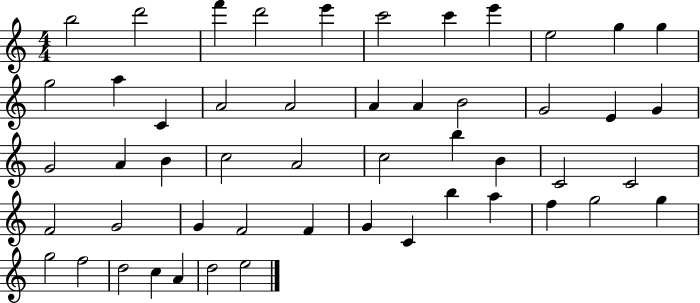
X:1
T:
M:4/4
L:1/8
K:C
b4 d'4 | f'2 d'4 e'2 | c'4 c'2 e'2 | e4 g2 g2 |
g4 a2 C2 | A4 A4 | A2 A2 B4 | G4 E2 G2 |
G4 A2 B2 | c4 A4 | c4 b2 B2 | C4 C4 |
F4 G4 | G2 F4 F2 | G2 C2 b2 a2 | f2 g4 g2 |
g4 f4 | d4 c2 A2 | d4 e4 |]